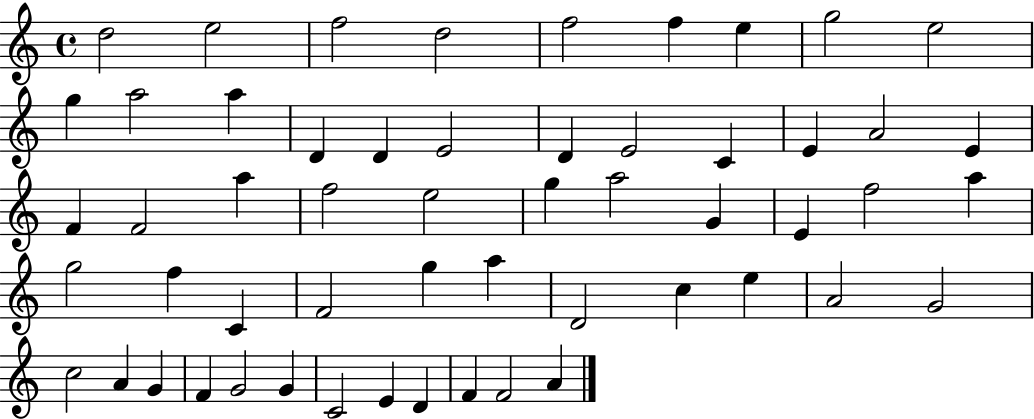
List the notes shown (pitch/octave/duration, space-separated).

D5/h E5/h F5/h D5/h F5/h F5/q E5/q G5/h E5/h G5/q A5/h A5/q D4/q D4/q E4/h D4/q E4/h C4/q E4/q A4/h E4/q F4/q F4/h A5/q F5/h E5/h G5/q A5/h G4/q E4/q F5/h A5/q G5/h F5/q C4/q F4/h G5/q A5/q D4/h C5/q E5/q A4/h G4/h C5/h A4/q G4/q F4/q G4/h G4/q C4/h E4/q D4/q F4/q F4/h A4/q